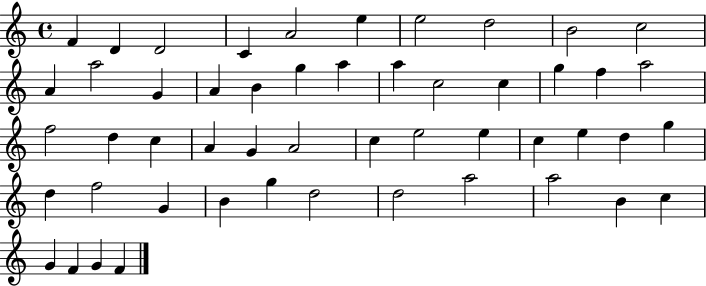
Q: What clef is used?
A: treble